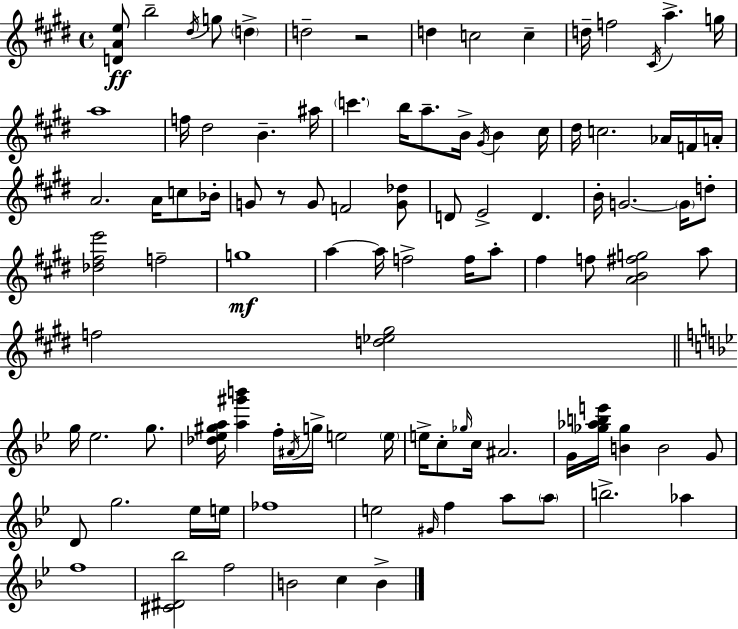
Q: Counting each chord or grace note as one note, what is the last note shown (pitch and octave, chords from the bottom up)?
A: B4